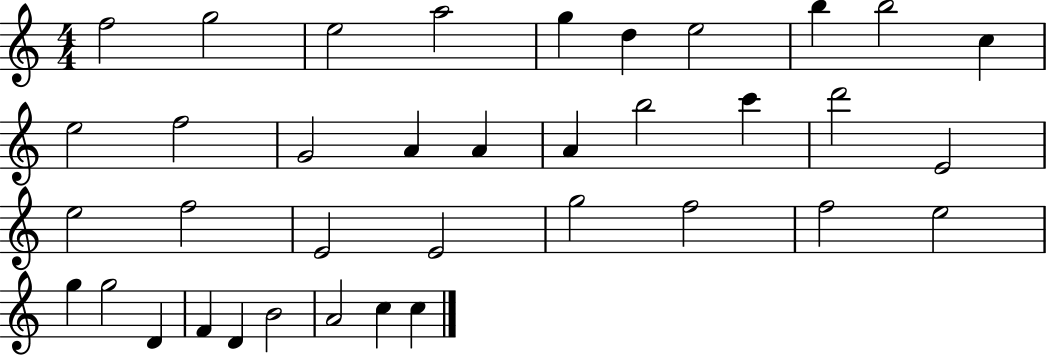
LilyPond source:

{
  \clef treble
  \numericTimeSignature
  \time 4/4
  \key c \major
  f''2 g''2 | e''2 a''2 | g''4 d''4 e''2 | b''4 b''2 c''4 | \break e''2 f''2 | g'2 a'4 a'4 | a'4 b''2 c'''4 | d'''2 e'2 | \break e''2 f''2 | e'2 e'2 | g''2 f''2 | f''2 e''2 | \break g''4 g''2 d'4 | f'4 d'4 b'2 | a'2 c''4 c''4 | \bar "|."
}